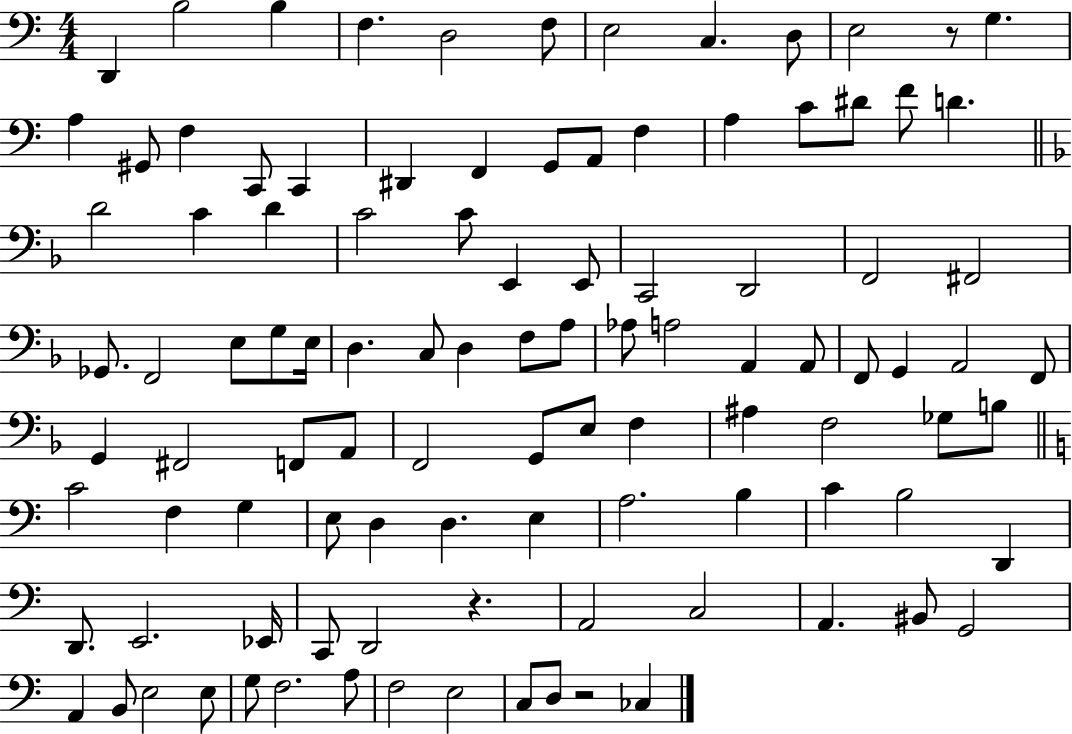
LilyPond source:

{
  \clef bass
  \numericTimeSignature
  \time 4/4
  \key c \major
  d,4 b2 b4 | f4. d2 f8 | e2 c4. d8 | e2 r8 g4. | \break a4 gis,8 f4 c,8 c,4 | dis,4 f,4 g,8 a,8 f4 | a4 c'8 dis'8 f'8 d'4. | \bar "||" \break \key f \major d'2 c'4 d'4 | c'2 c'8 e,4 e,8 | c,2 d,2 | f,2 fis,2 | \break ges,8. f,2 e8 g8 e16 | d4. c8 d4 f8 a8 | aes8 a2 a,4 a,8 | f,8 g,4 a,2 f,8 | \break g,4 fis,2 f,8 a,8 | f,2 g,8 e8 f4 | ais4 f2 ges8 b8 | \bar "||" \break \key c \major c'2 f4 g4 | e8 d4 d4. e4 | a2. b4 | c'4 b2 d,4 | \break d,8. e,2. ees,16 | c,8 d,2 r4. | a,2 c2 | a,4. bis,8 g,2 | \break a,4 b,8 e2 e8 | g8 f2. a8 | f2 e2 | c8 d8 r2 ces4 | \break \bar "|."
}